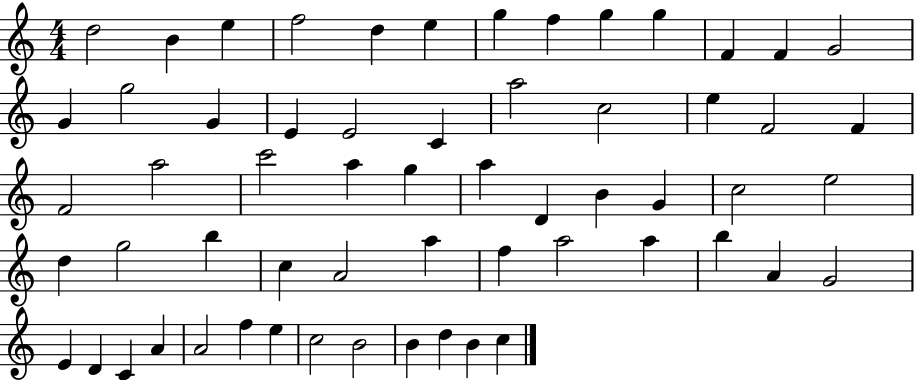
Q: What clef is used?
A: treble